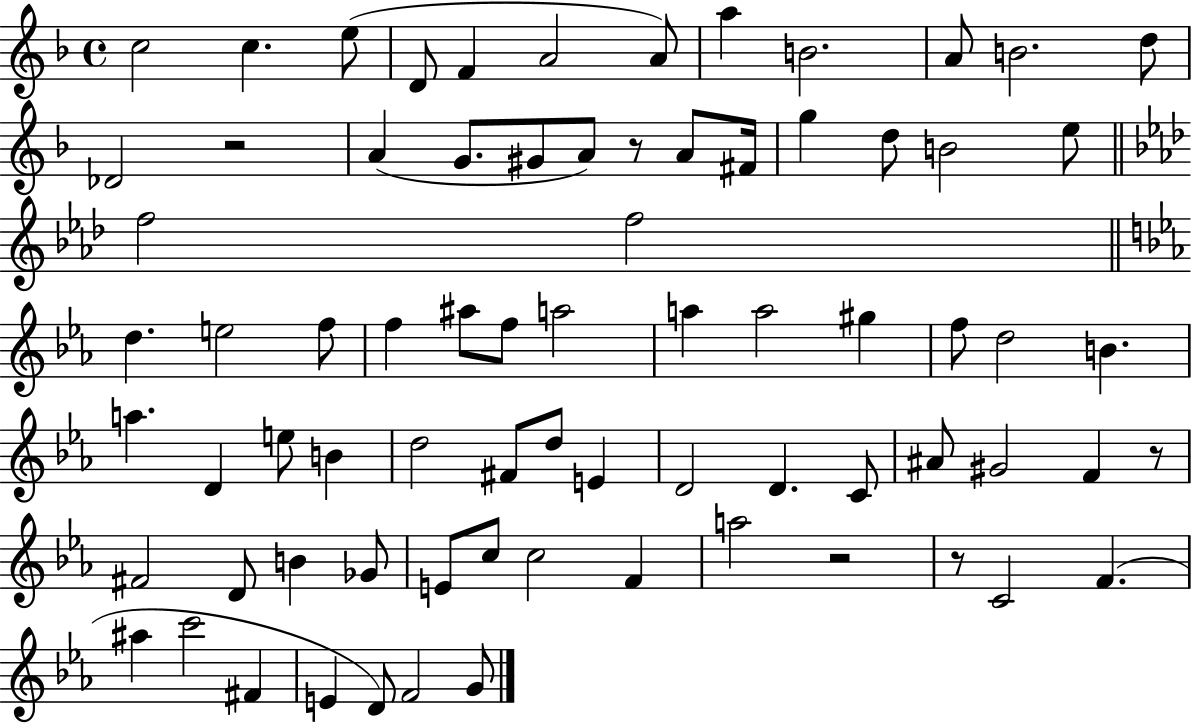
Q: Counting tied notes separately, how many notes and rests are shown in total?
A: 75